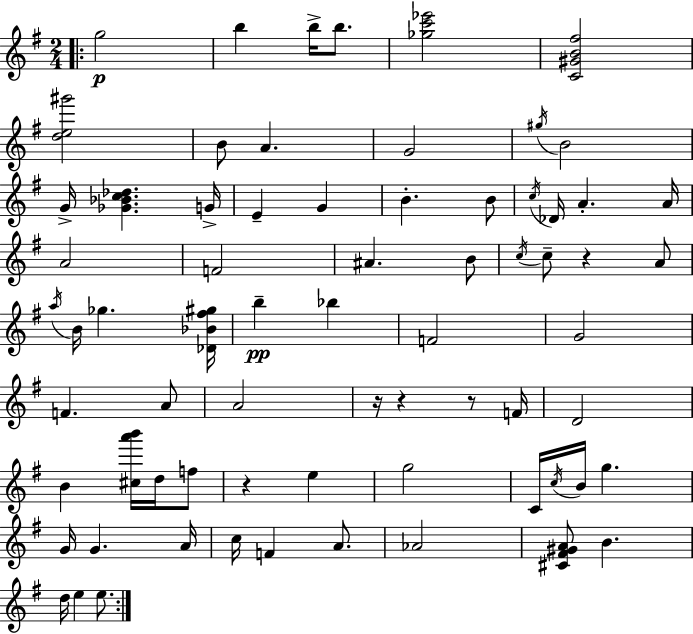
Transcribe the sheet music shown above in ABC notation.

X:1
T:
M:2/4
L:1/8
K:G
|: !p!g4 | b2 !accent!b/2 b3/2 | [_gc'_e']4 | [C^GBf]4 |
[de^g']4 | B A3 | G4 | {/^g/2} B4 |
!accent!G/2 [_G_Bc_d]3 !accent!=G/2 | !tenuto!E2 G2 | .B3 B | {/c/2} _D/2 .A3 A/2 |
A4 | =F4 | ^A3 B | {/c/2} !tenuto!c z2 A |
{/a/2} B/2 _g3 [_D_Bf^g]/2 | !pp!!tenuto!b2 _b2 | =F4 | G4 |
=F3 A | A4 | z/2 z2 z =F/2 | D4 |
B2 [^ca'b']/2 d/2 =f | z2 e2 | g4 | C/2 {/c/2} B/2 g3 |
G/2 G3 A/2 | c/2 =F2 A3/2 | _A4 | [^CF^GA] B3 |
d/2 e2 e3/2 :|